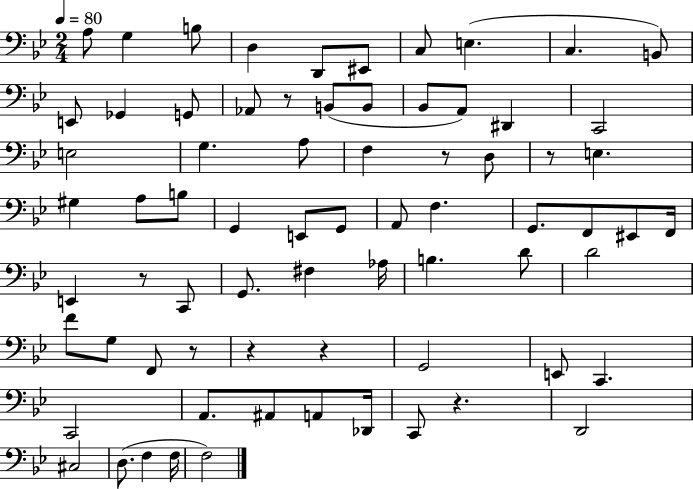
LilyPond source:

{
  \clef bass
  \numericTimeSignature
  \time 2/4
  \key bes \major
  \tempo 4 = 80
  a8 g4 b8 | d4 d,8 eis,8 | c8 e4.( | c4. b,8) | \break e,8 ges,4 g,8 | aes,8 r8 b,8( b,8 | bes,8 a,8) dis,4 | c,2 | \break e2 | g4. a8 | f4 r8 d8 | r8 e4. | \break gis4 a8 b8 | g,4 e,8 g,8 | a,8 f4. | g,8. f,8 eis,8 f,16 | \break e,4 r8 c,8 | g,8. fis4 aes16 | b4. d'8 | d'2 | \break f'8 g8 f,8 r8 | r4 r4 | g,2 | e,8 c,4. | \break c,2 | a,8. ais,8 a,8 des,16 | c,8 r4. | d,2 | \break cis2 | d8.( f4 f16 | f2) | \bar "|."
}